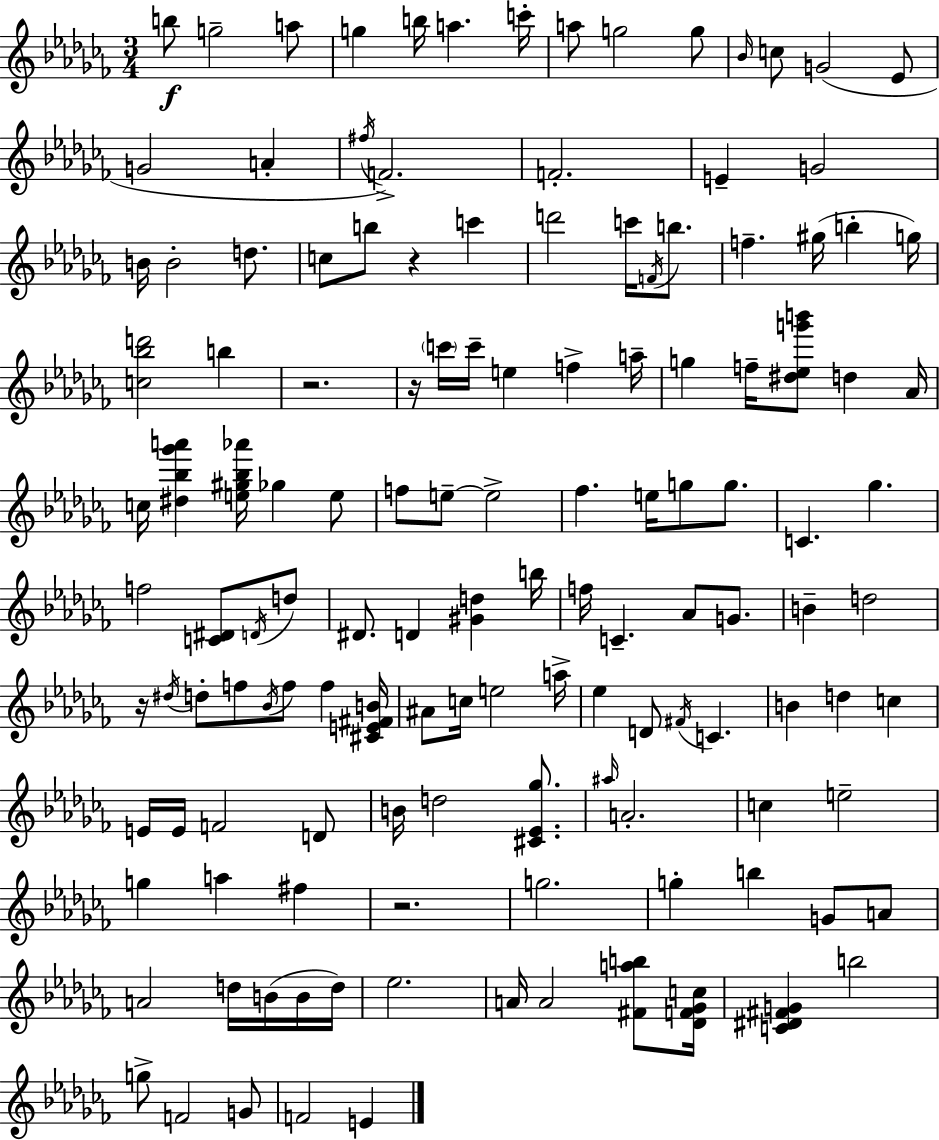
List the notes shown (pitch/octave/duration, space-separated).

B5/e G5/h A5/e G5/q B5/s A5/q. C6/s A5/e G5/h G5/e {Bb4/s} C5/e G4/h Eb4/e G4/h A4/q {F#5/s} F4/h. F4/h. E4/q G4/h B4/s B4/h D5/e. C5/e B5/e R/q C6/q D6/h C6/s {F4/s} B5/e. F5/q. G#5/s B5/q G5/s [C5,Bb5,D6]/h B5/q R/h. R/s C6/s C6/s E5/q F5/q A5/s G5/q F5/s [D#5,Eb5,G6,B6]/e D5/q Ab4/s C5/s [D#5,Bb5,Gb6,A6]/q [E5,G#5,Bb5,Ab6]/s Gb5/q E5/e F5/e E5/e E5/h Fb5/q. E5/s G5/e G5/e. C4/q. Gb5/q. F5/h [C4,D#4]/e {D4/s} D5/e D#4/e. D4/q [G#4,D5]/q B5/s F5/s C4/q. Ab4/e G4/e. B4/q D5/h R/s {D#5/s} D5/e F5/e {Bb4/s} F5/e F5/q [C#4,E4,F#4,B4]/s A#4/e C5/s E5/h A5/s Eb5/q D4/e {F#4/s} C4/q. B4/q D5/q C5/q E4/s E4/s F4/h D4/e B4/s D5/h [C#4,Eb4,Gb5]/e. {A#5/s} A4/h. C5/q E5/h G5/q A5/q F#5/q R/h. G5/h. G5/q B5/q G4/e A4/e A4/h D5/s B4/s B4/s D5/s Eb5/h. A4/s A4/h [F#4,A5,B5]/e [Db4,F4,Gb4,C5]/s [C4,D#4,F#4,G4]/q B5/h G5/e F4/h G4/e F4/h E4/q